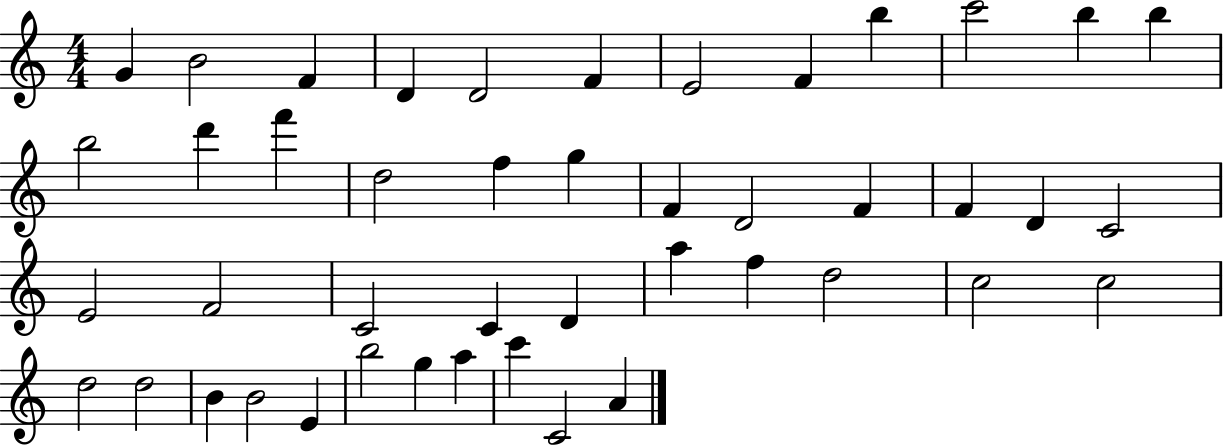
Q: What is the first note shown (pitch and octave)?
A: G4